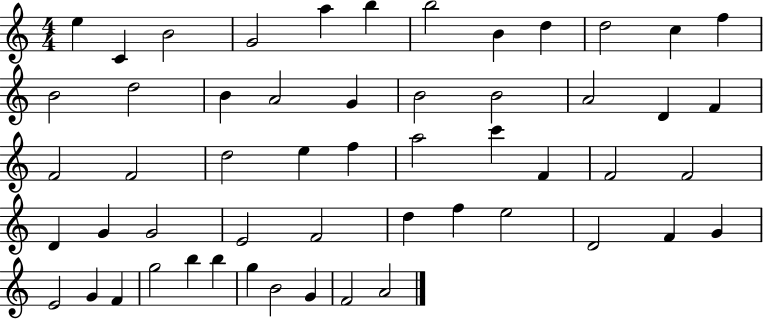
E5/q C4/q B4/h G4/h A5/q B5/q B5/h B4/q D5/q D5/h C5/q F5/q B4/h D5/h B4/q A4/h G4/q B4/h B4/h A4/h D4/q F4/q F4/h F4/h D5/h E5/q F5/q A5/h C6/q F4/q F4/h F4/h D4/q G4/q G4/h E4/h F4/h D5/q F5/q E5/h D4/h F4/q G4/q E4/h G4/q F4/q G5/h B5/q B5/q G5/q B4/h G4/q F4/h A4/h